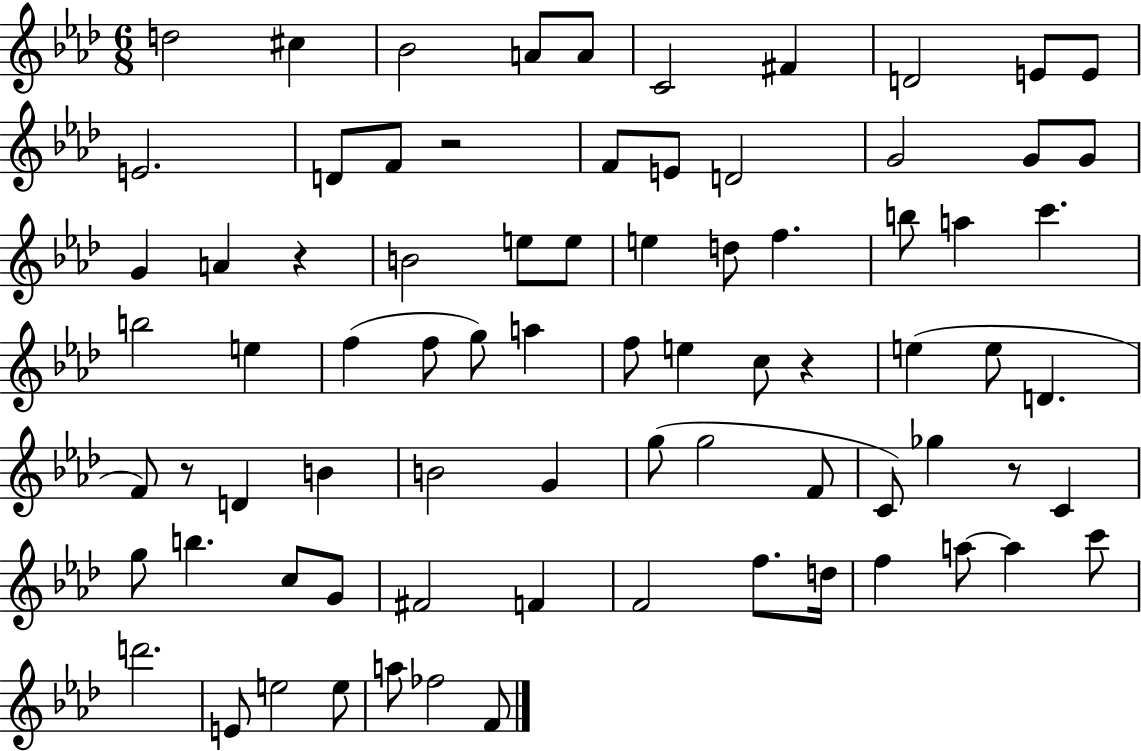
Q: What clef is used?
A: treble